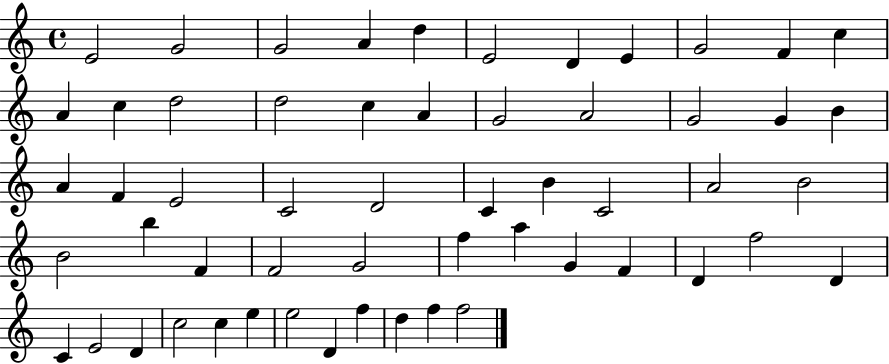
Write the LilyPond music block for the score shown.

{
  \clef treble
  \time 4/4
  \defaultTimeSignature
  \key c \major
  e'2 g'2 | g'2 a'4 d''4 | e'2 d'4 e'4 | g'2 f'4 c''4 | \break a'4 c''4 d''2 | d''2 c''4 a'4 | g'2 a'2 | g'2 g'4 b'4 | \break a'4 f'4 e'2 | c'2 d'2 | c'4 b'4 c'2 | a'2 b'2 | \break b'2 b''4 f'4 | f'2 g'2 | f''4 a''4 g'4 f'4 | d'4 f''2 d'4 | \break c'4 e'2 d'4 | c''2 c''4 e''4 | e''2 d'4 f''4 | d''4 f''4 f''2 | \break \bar "|."
}